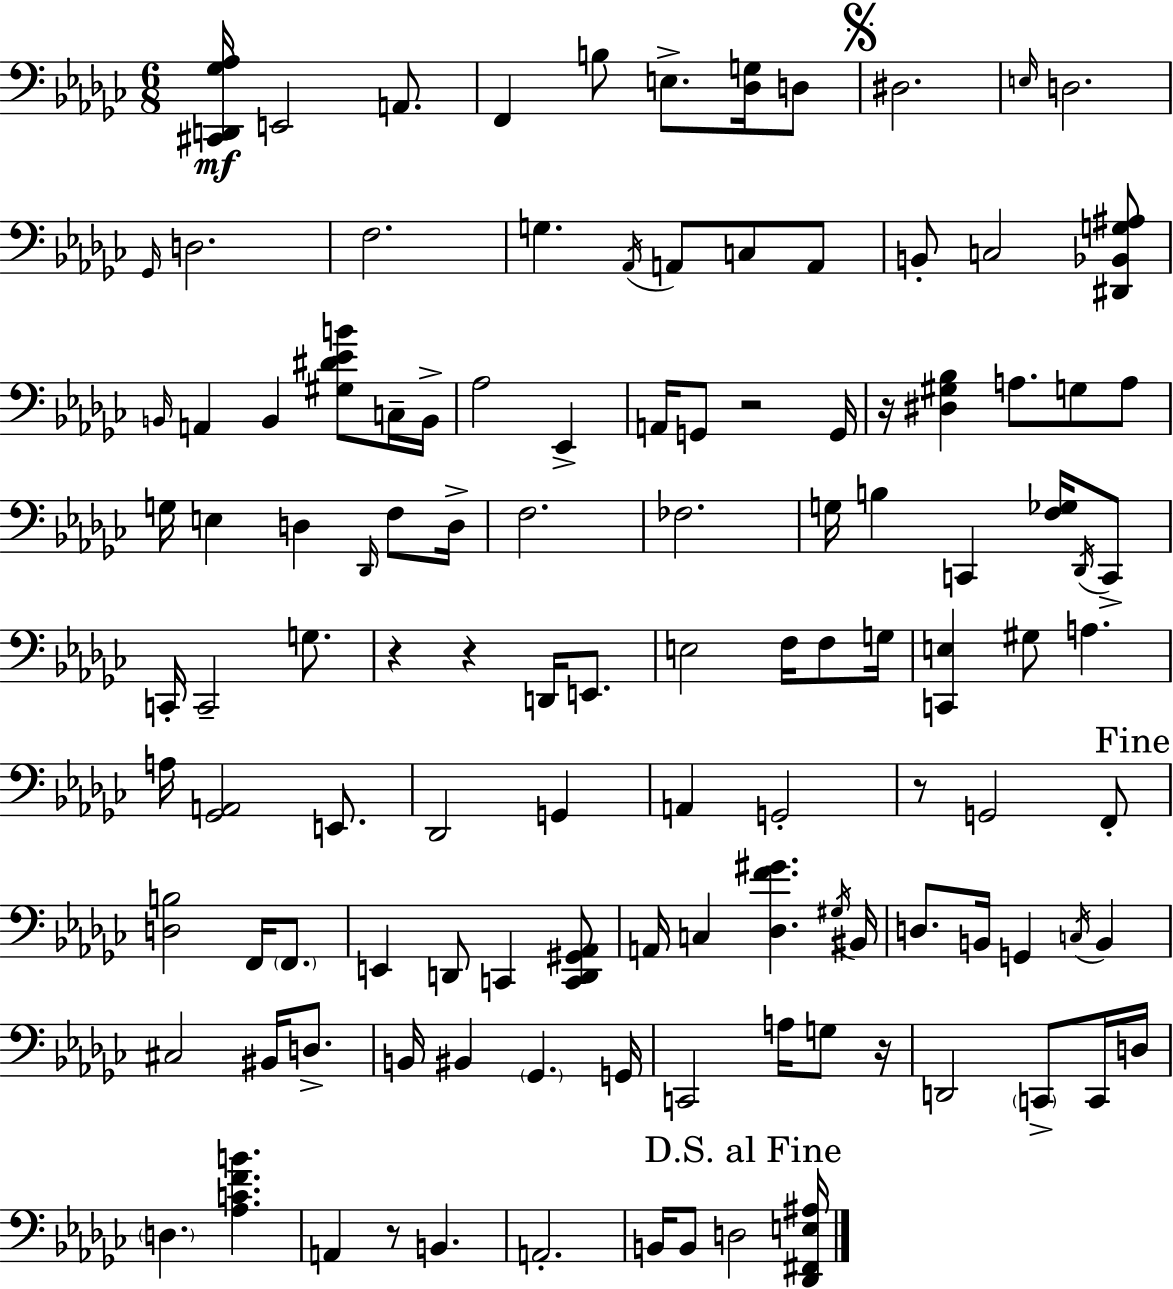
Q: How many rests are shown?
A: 7